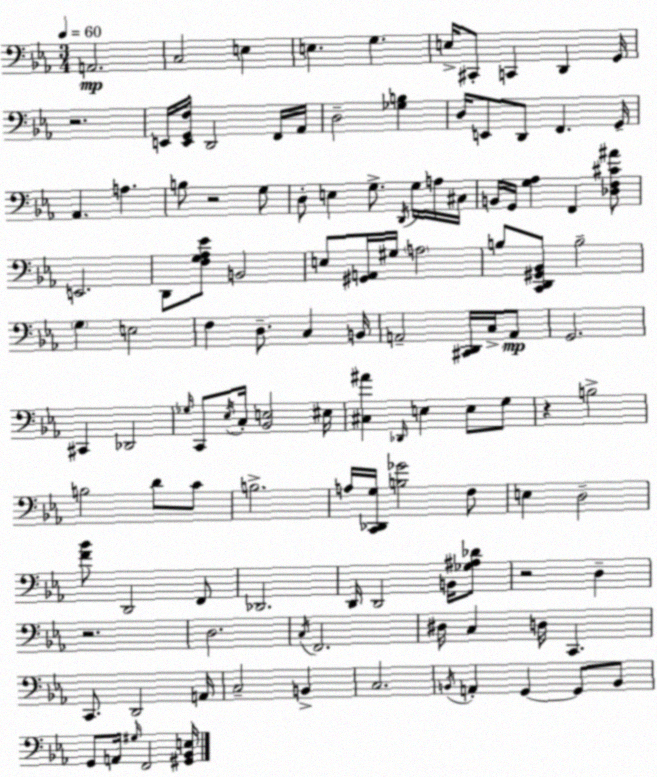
X:1
T:
M:3/4
L:1/8
Q:1/4=60
K:Cm clef=bass
!mp!=A,,6 | C,4 =E,2 | =E,3 G,3 | !accent!=E,/2 .^C,, =C,,2 D,,2 G,,/2 |
z6 | =E,,/2 [=E,,G,,F,]/2 D,,4 F,,/2 A,,/2 | !tenuto!D,4 [_G,=B,]2 | D,/2 =E,, D,, F,,3 !tenuto!G,,/2 |
A,,3 =A,3 | =B, z4 G, | .D, =E,2 !accent!G,3/2 {/D,,/2} G,/2 =A,/2 ^C,/2 | =B,,/2 G,,/2 [G,A,]2 F,,2 [_D,F,^C^A] |
=E,,6 | D,, [F,G,A,E] =B,,4 | =E, [^G,,=A,,]/2 ^G,/2 =A,4 | =B, [C,,D,,^G,,_B,,] !tenuto!=B,4 |
G,2 =E,4 | F,2 !tenuto!D,3/2 C,2 =B,,/2 | !tenuto!=A,,4 [^C,,D,,]/2 !accent!=C,/2 !mp!=A,, | G,,6 |
^C,,2 _D,,4 | {_G,/2} C,, {/E,/2} .C,/2 [B,,=E,]4 ^E,/2 | [^C,^A]2 {_D,,/2} =E,2 =E, G, | z2 !accent!=B,4 |
=B,4 D C | !accent!=B,6 | =A,/2 [C,,_D,,G,]/2 [=B,_G]4 F, | =E,2 !tenuto!D,4 |
[FB] D,,4 F,, | _D,,6 | D,,/2 D,,4 =B,,/2 [_G,^A,_D] | z4 !tenuto!D,2 |
z6 | D,6 | {/C,/2} F,,6 | ^D,/2 C,2 =D,/2 C,,3 |
C,,3/2 D,,4 =A,,/2 | !tenuto!C,4 !accent!=B,,2 | C,6 | {/=B,,/2} .=A,,2 G,,2- G,, =B,, |
G,, =A,,/2 {^G,/2} F,,4 [^G,,B,,=E,]/2 |]